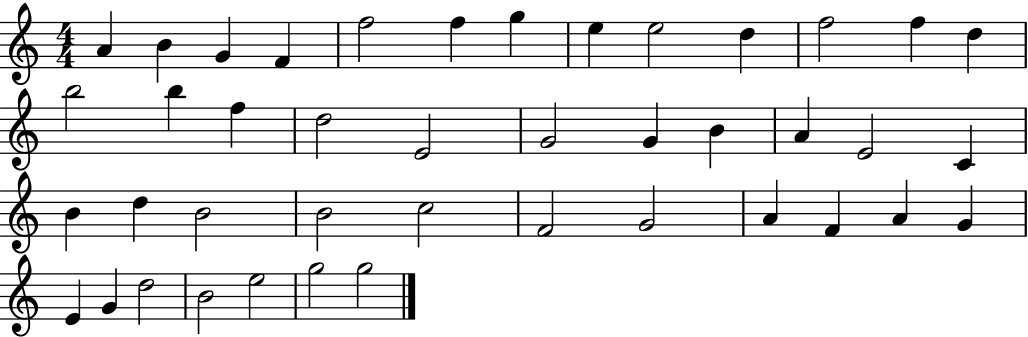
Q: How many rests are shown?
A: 0